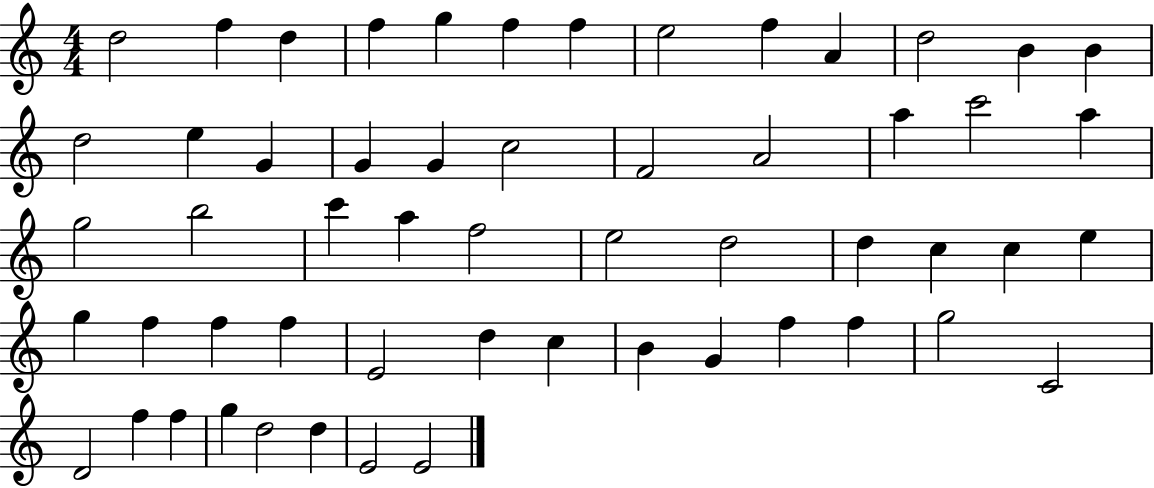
D5/h F5/q D5/q F5/q G5/q F5/q F5/q E5/h F5/q A4/q D5/h B4/q B4/q D5/h E5/q G4/q G4/q G4/q C5/h F4/h A4/h A5/q C6/h A5/q G5/h B5/h C6/q A5/q F5/h E5/h D5/h D5/q C5/q C5/q E5/q G5/q F5/q F5/q F5/q E4/h D5/q C5/q B4/q G4/q F5/q F5/q G5/h C4/h D4/h F5/q F5/q G5/q D5/h D5/q E4/h E4/h